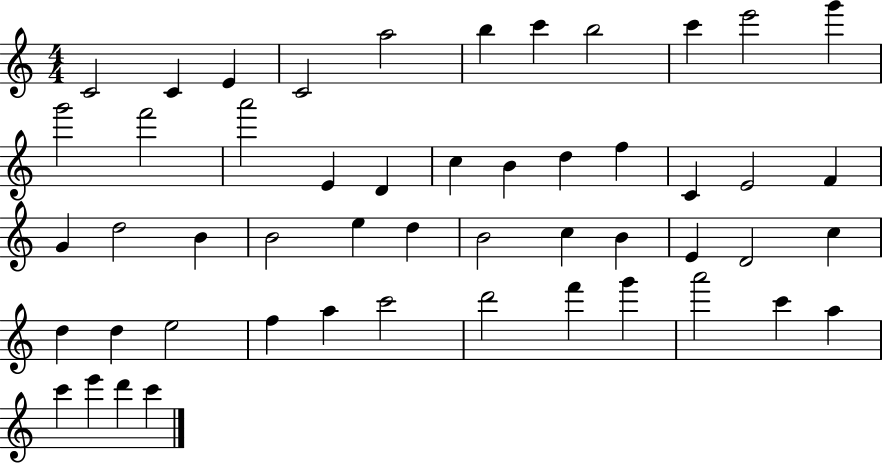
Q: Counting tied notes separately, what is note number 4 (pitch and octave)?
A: C4